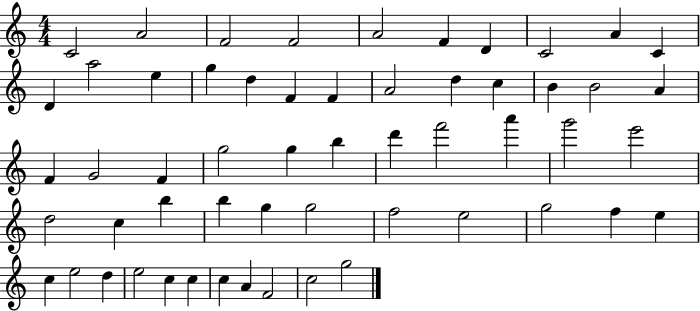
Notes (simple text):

C4/h A4/h F4/h F4/h A4/h F4/q D4/q C4/h A4/q C4/q D4/q A5/h E5/q G5/q D5/q F4/q F4/q A4/h D5/q C5/q B4/q B4/h A4/q F4/q G4/h F4/q G5/h G5/q B5/q D6/q F6/h A6/q G6/h E6/h D5/h C5/q B5/q B5/q G5/q G5/h F5/h E5/h G5/h F5/q E5/q C5/q E5/h D5/q E5/h C5/q C5/q C5/q A4/q F4/h C5/h G5/h